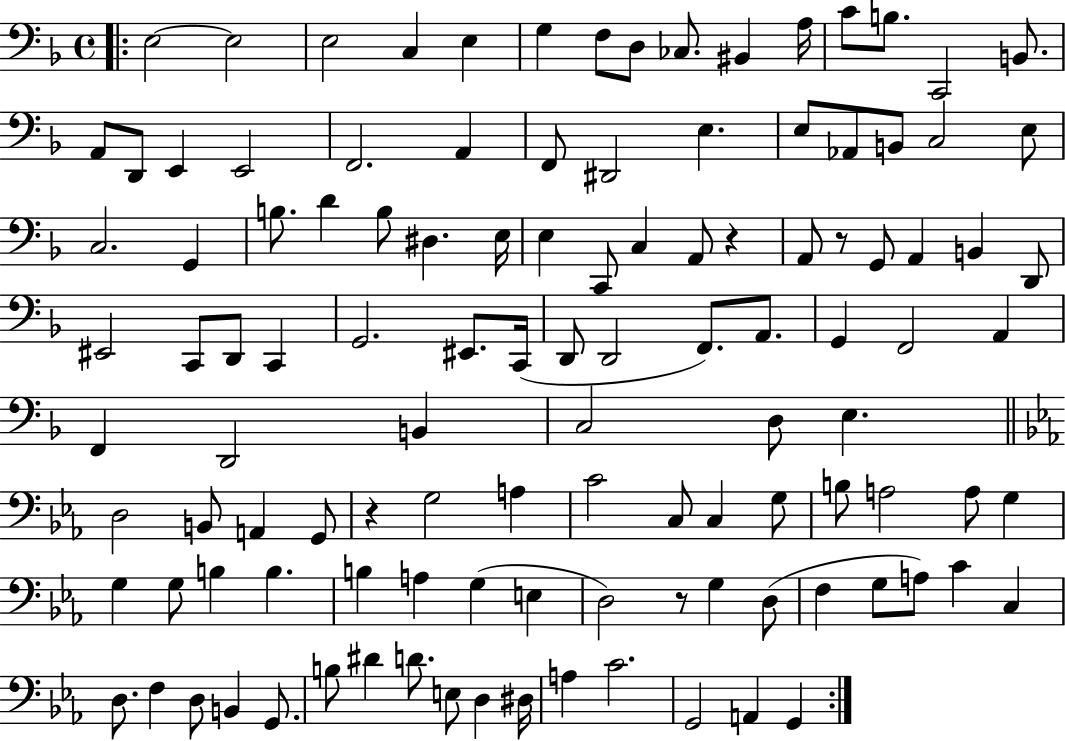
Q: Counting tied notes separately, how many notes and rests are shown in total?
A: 115